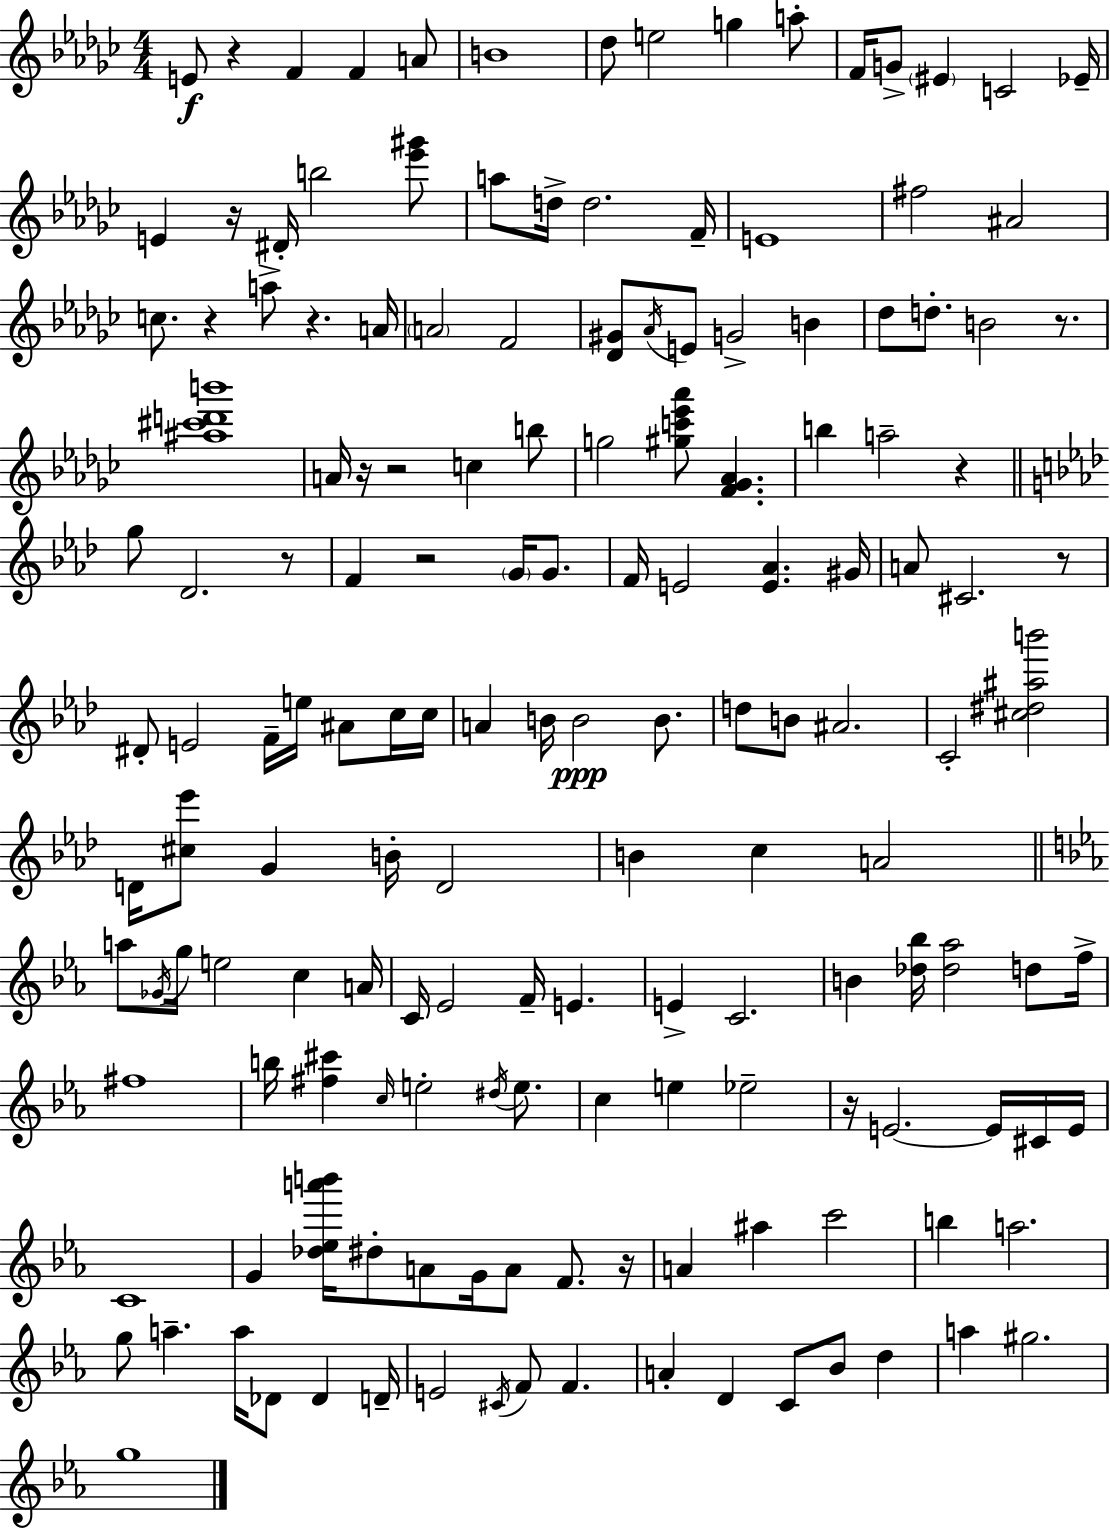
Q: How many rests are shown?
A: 13